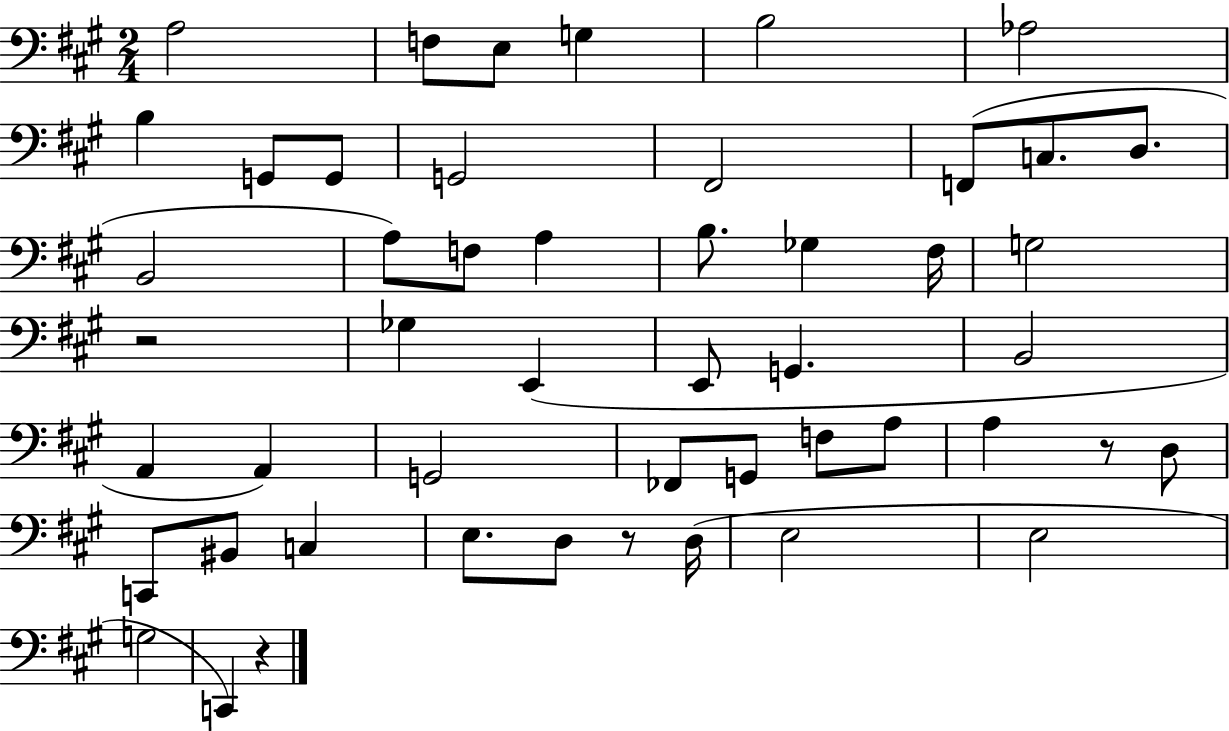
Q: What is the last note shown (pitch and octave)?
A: C2